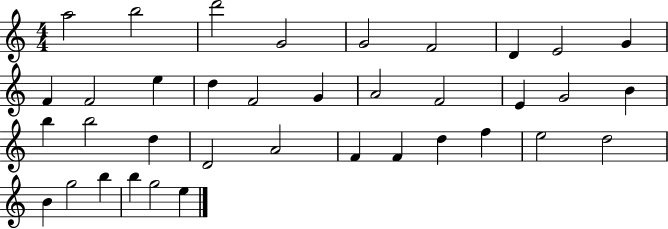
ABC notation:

X:1
T:
M:4/4
L:1/8
K:C
a4 b4 | d'4 G4 | G4 F4 | D2 E4 G2 |
F2 F4 e2 | d2 F4 G2 | A4 F4 | E2 G4 B2 |
b2 b4 d2 | D4 A4 | F2 F2 d2 f2 | e4 d4 |
B2 g4 b2 | b2 g4 e2 |]